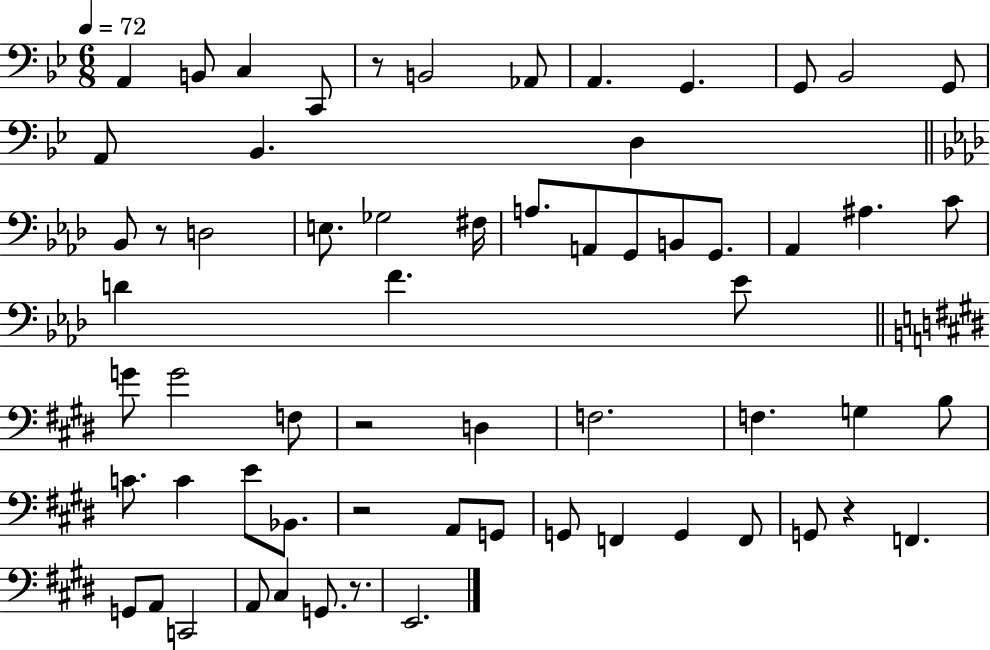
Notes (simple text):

A2/q B2/e C3/q C2/e R/e B2/h Ab2/e A2/q. G2/q. G2/e Bb2/h G2/e A2/e Bb2/q. D3/q Bb2/e R/e D3/h E3/e. Gb3/h F#3/s A3/e. A2/e G2/e B2/e G2/e. Ab2/q A#3/q. C4/e D4/q F4/q. Eb4/e G4/e G4/h F3/e R/h D3/q F3/h. F3/q. G3/q B3/e C4/e. C4/q E4/e Bb2/e. R/h A2/e G2/e G2/e F2/q G2/q F2/e G2/e R/q F2/q. G2/e A2/e C2/h A2/e C#3/q G2/e. R/e. E2/h.